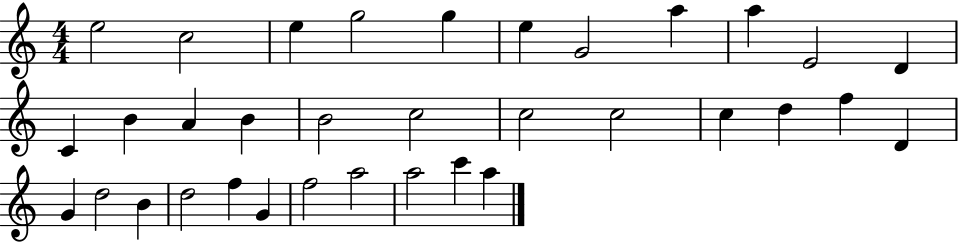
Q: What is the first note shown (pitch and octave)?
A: E5